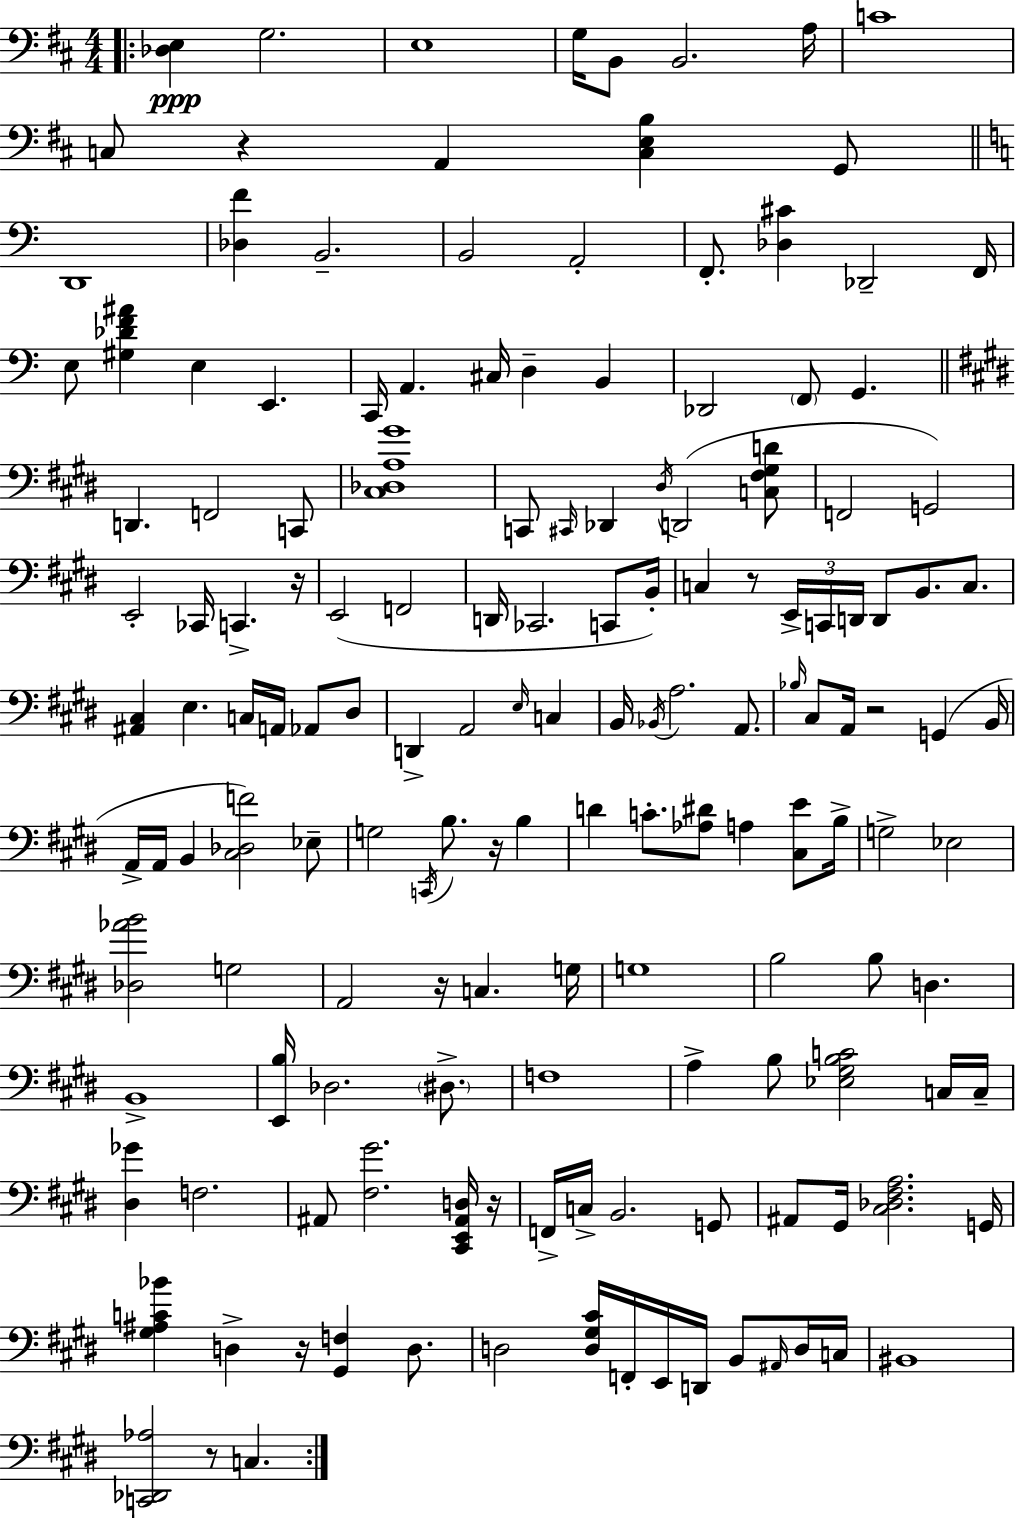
[Db3,E3]/q G3/h. E3/w G3/s B2/e B2/h. A3/s C4/w C3/e R/q A2/q [C3,E3,B3]/q G2/e D2/w [Db3,F4]/q B2/h. B2/h A2/h F2/e. [Db3,C#4]/q Db2/h F2/s E3/e [G#3,Db4,F4,A#4]/q E3/q E2/q. C2/s A2/q. C#3/s D3/q B2/q Db2/h F2/e G2/q. D2/q. F2/h C2/e [C#3,Db3,A3,G#4]/w C2/e {C#2/s} Db2/q {D#3/s} D2/h [C3,F#3,G#3,D4]/e F2/h G2/h E2/h Cb2/s C2/q. R/s E2/h F2/h D2/s Cb2/h. C2/e B2/s C3/q R/e 3(E2/s C2/s D2/s) D2/e B2/e. C3/e. [A#2,C#3]/q E3/q. C3/s A2/s Ab2/e D#3/e D2/q A2/h {E3/s} C3/q B2/s {Bb2/s} A3/h. A2/e. {Bb3/s} C#3/e A2/s R/h G2/q B2/s A2/s A2/s B2/q [C#3,Db3,F4]/h Eb3/e G3/h {C2/s} B3/e. R/s B3/q D4/q C4/e. [Ab3,D#4]/e A3/q [C#3,E4]/e B3/s G3/h Eb3/h [Db3,Ab4,B4]/h G3/h A2/h R/s C3/q. G3/s G3/w B3/h B3/e D3/q. B2/w [E2,B3]/s Db3/h. D#3/e. F3/w A3/q B3/e [Eb3,G#3,B3,C4]/h C3/s C3/s [D#3,Gb4]/q F3/h. A#2/e [F#3,G#4]/h. [C#2,E2,A#2,D3]/s R/s F2/s C3/s B2/h. G2/e A#2/e G#2/s [C#3,Db3,F#3,A3]/h. G2/s [G#3,A#3,C4,Bb4]/q D3/q R/s [G#2,F3]/q D3/e. D3/h [D3,G#3,C#4]/s F2/s E2/s D2/s B2/e {A#2/s} D3/s C3/s B#2/w [C2,Db2,Ab3]/h R/e C3/q.